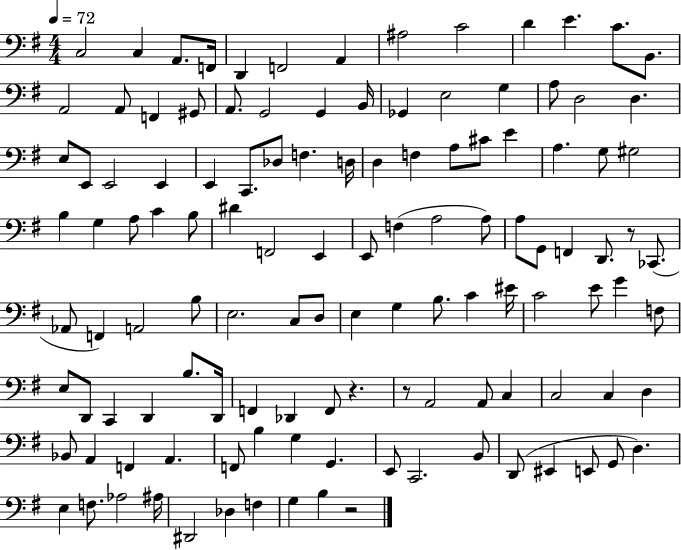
C3/h C3/q A2/e. F2/s D2/q F2/h A2/q A#3/h C4/h D4/q E4/q. C4/e. B2/e. A2/h A2/e F2/q G#2/e A2/e. G2/h G2/q B2/s Gb2/q E3/h G3/q A3/e D3/h D3/q. E3/e E2/e E2/h E2/q E2/q C2/e. Db3/e F3/q. D3/s D3/q F3/q A3/e C#4/e E4/q A3/q. G3/e G#3/h B3/q G3/q A3/e C4/q B3/e D#4/q F2/h E2/q E2/e F3/q A3/h A3/e A3/e G2/e F2/q D2/e. R/e Cb2/e. Ab2/e F2/q A2/h B3/e E3/h. C3/e D3/e E3/q G3/q B3/e. C4/q E#4/s C4/h E4/e G4/q F3/e E3/e D2/e C2/q D2/q B3/e. D2/s F2/q Db2/q F2/e R/q. R/e A2/h A2/e C3/q C3/h C3/q D3/q Bb2/e A2/q F2/q A2/q. F2/e B3/q G3/q G2/q. E2/e C2/h. B2/e D2/e E#2/q E2/e G2/e D3/q. E3/q F3/e. Ab3/h A#3/s D#2/h Db3/q F3/q G3/q B3/q R/h